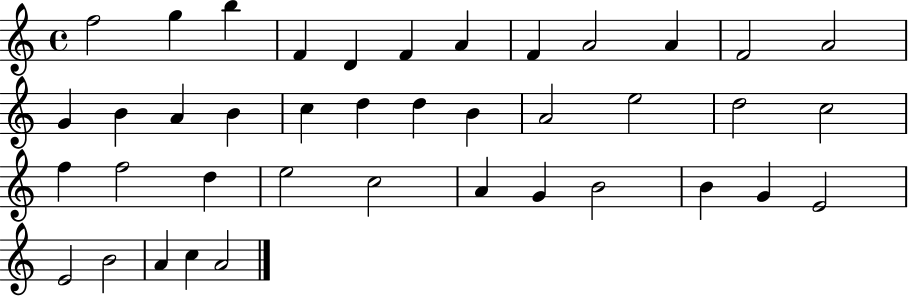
F5/h G5/q B5/q F4/q D4/q F4/q A4/q F4/q A4/h A4/q F4/h A4/h G4/q B4/q A4/q B4/q C5/q D5/q D5/q B4/q A4/h E5/h D5/h C5/h F5/q F5/h D5/q E5/h C5/h A4/q G4/q B4/h B4/q G4/q E4/h E4/h B4/h A4/q C5/q A4/h